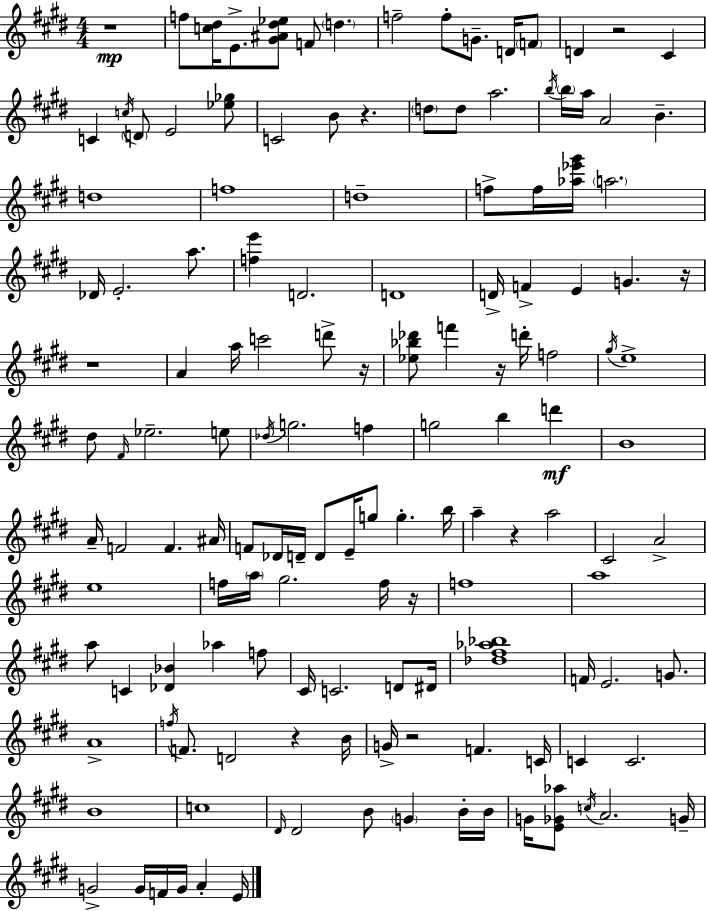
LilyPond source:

{
  \clef treble
  \numericTimeSignature
  \time 4/4
  \key e \major
  r1\mp | f''8 <c'' dis''>16 e'8.-> <gis' ais' dis'' ees''>8 f'8 \parenthesize d''4. | f''2-- f''8-. g'8.-- d'16 \parenthesize f'8 | d'4 r2 cis'4 | \break c'4 \acciaccatura { c''16 } \parenthesize d'8 e'2 <ees'' ges''>8 | c'2 b'8 r4. | \parenthesize d''8 d''8 a''2. | \acciaccatura { b''16 } \parenthesize b''16 a''16 a'2 b'4.-- | \break d''1 | f''1 | d''1-- | f''8-> f''16 <aes'' ees''' gis'''>16 \parenthesize a''2. | \break des'16 e'2.-. a''8. | <f'' e'''>4 d'2. | d'1 | d'16-> f'4-> e'4 g'4. r16 | \break r1 | a'4 a''16 c'''2 d'''8-> r16 | <ees'' bes'' des'''>8 f'''4 r16 d'''16-. f''2 | \acciaccatura { gis''16 } e''1-> | \break dis''8 \grace { fis'16 } ees''2.-- e''8 | \acciaccatura { des''16 } g''2. f''4 | g''2 b''4 d'''4\mf | b'1 | \break a'16-- f'2 f'4. ais'16 | f'8 des'16 d'16-- d'8 e'16-- g''8 g''4.-. b''16 | a''4-- r4 a''2 | cis'2 a'2-> | \break e''1 | f''16 \parenthesize a''16 gis''2. f''16 r16 | f''1 | a''1 | \break a''8 c'4 <des' bes'>4 aes''4 f''8 | cis'16 c'2. d'8 dis'16 | <des'' fis'' aes'' bes''>1 | f'16 e'2. g'8. | \break a'1-> | \acciaccatura { f''16 } f'8. d'2 r4 b'16 | g'16-> r2 f'4. c'16 | c'4 c'2. | \break b'1 | c''1 | \grace { dis'16 } dis'2 b'8 \parenthesize g'4 b'16-. b'16 | g'16 <e' ges' aes''>8 \acciaccatura { c''16 } a'2. g'16-- | \break g'2-> g'16 f'16 g'16 a'4-. e'16 | \bar "|."
}